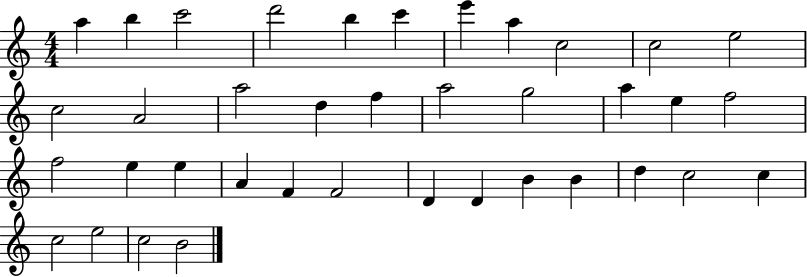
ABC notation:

X:1
T:
M:4/4
L:1/8
K:C
a2 b2 c'4 | d'4 b2 c'2 | e'2 a2 c4 | c4 e4 |
c4 A4 | a4 d2 f2 | a4 g4 | a2 e2 f4 |
f4 e2 e2 | A2 F2 F4 | D2 D2 B2 B2 | d2 c4 c2 |
c4 e4 | c4 B4 |]